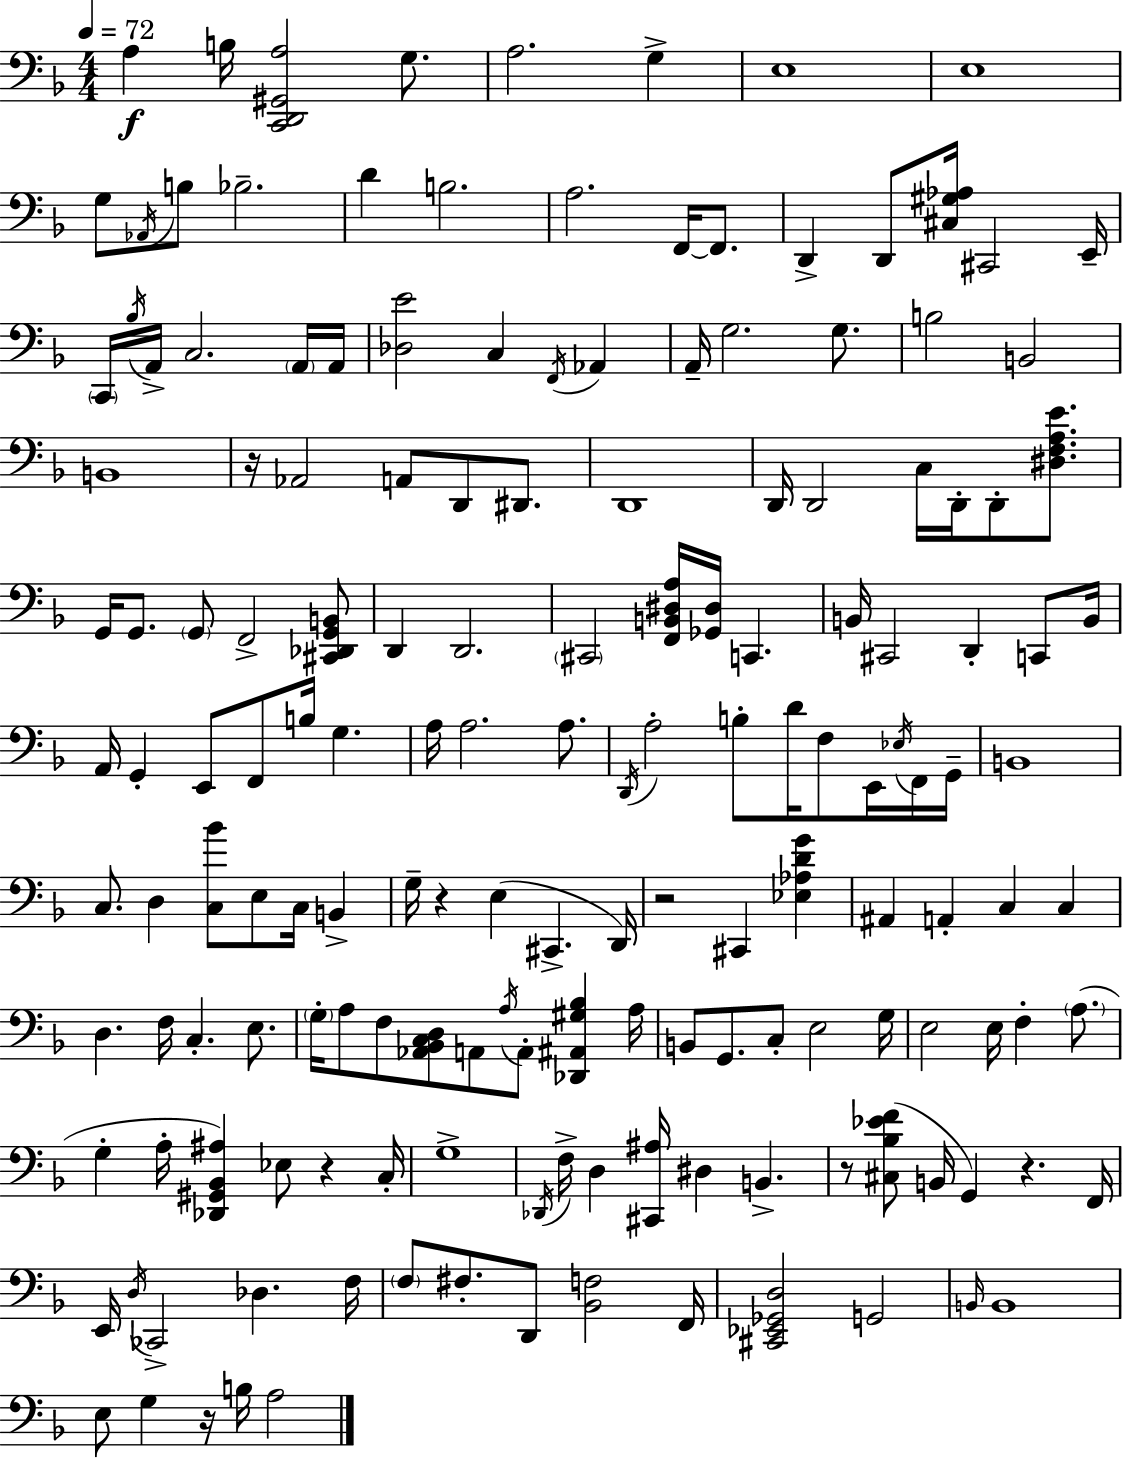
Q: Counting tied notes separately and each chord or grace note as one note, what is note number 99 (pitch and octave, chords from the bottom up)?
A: C3